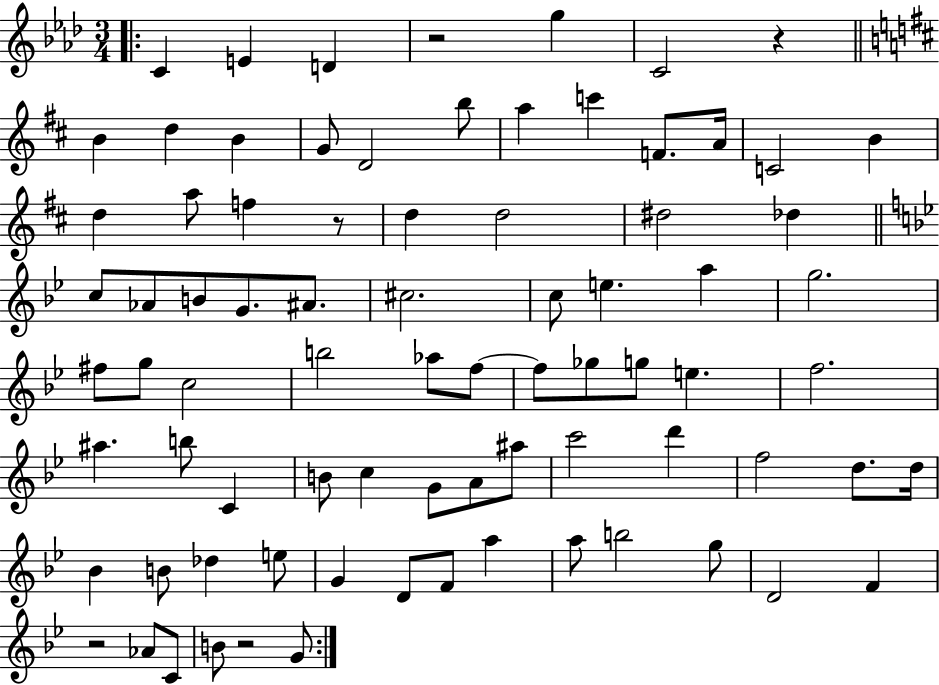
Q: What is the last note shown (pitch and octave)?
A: G4